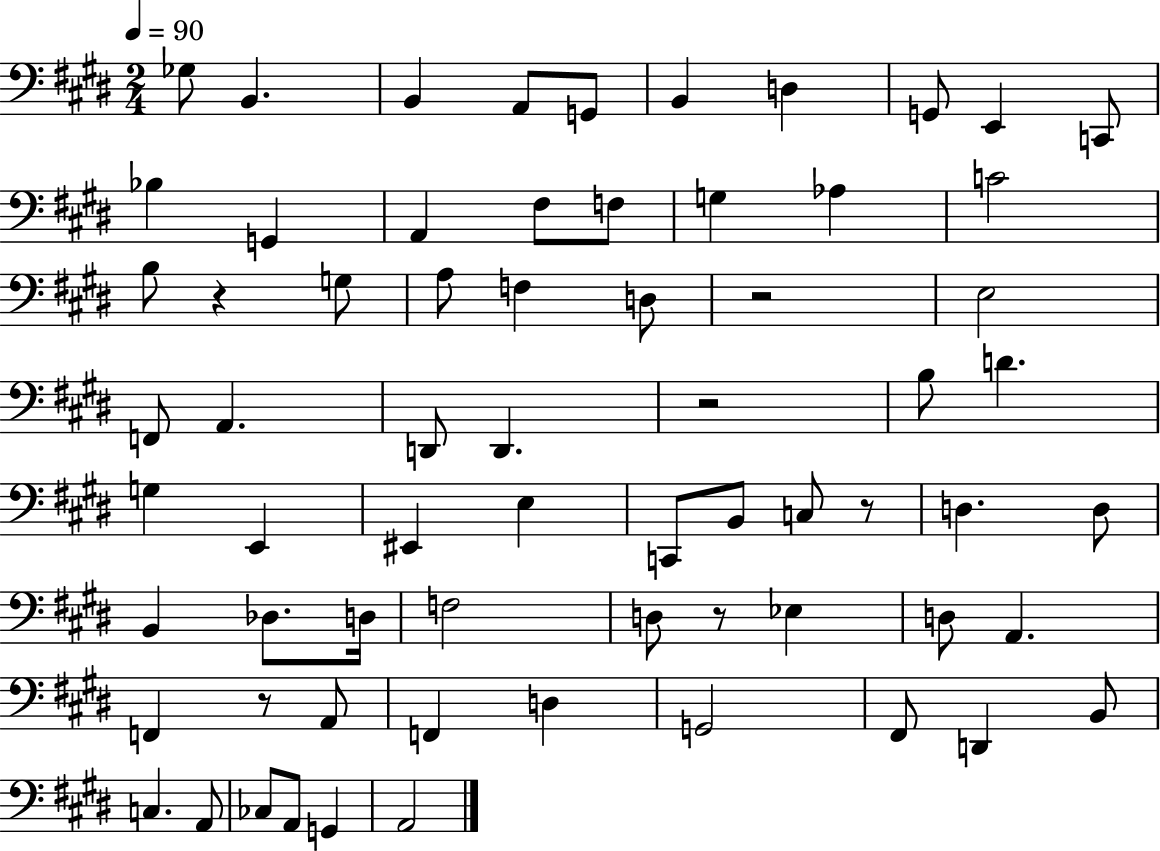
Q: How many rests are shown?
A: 6